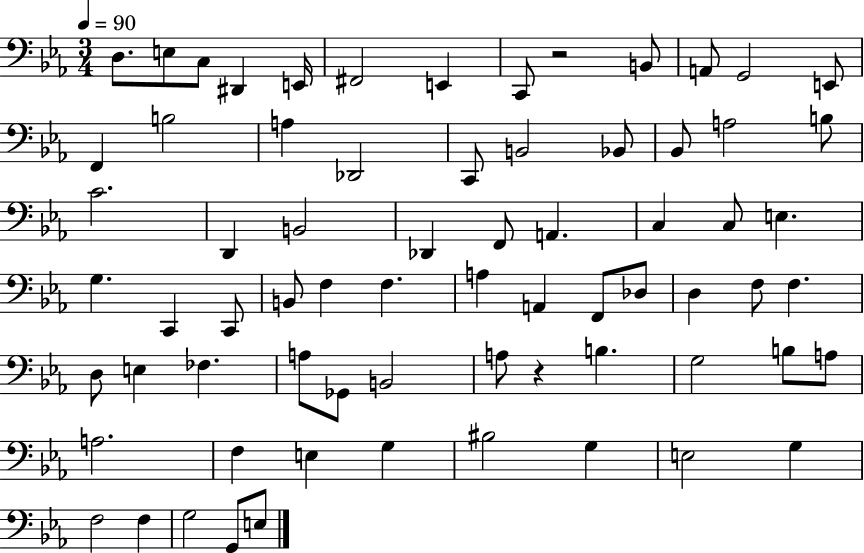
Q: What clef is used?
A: bass